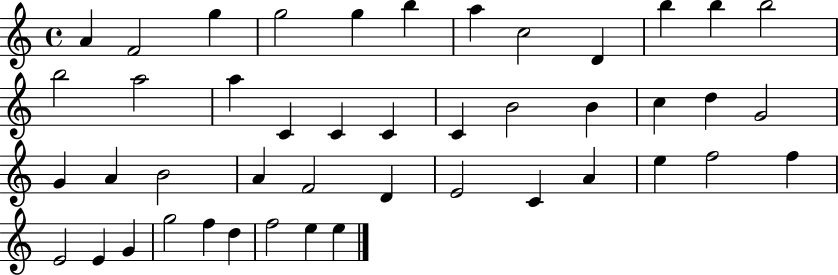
A4/q F4/h G5/q G5/h G5/q B5/q A5/q C5/h D4/q B5/q B5/q B5/h B5/h A5/h A5/q C4/q C4/q C4/q C4/q B4/h B4/q C5/q D5/q G4/h G4/q A4/q B4/h A4/q F4/h D4/q E4/h C4/q A4/q E5/q F5/h F5/q E4/h E4/q G4/q G5/h F5/q D5/q F5/h E5/q E5/q